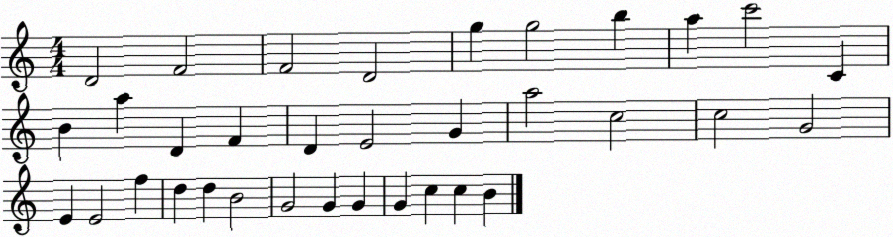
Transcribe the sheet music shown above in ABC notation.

X:1
T:
M:4/4
L:1/8
K:C
D4 F4 | F4 D4 | g2 g4 b2 | a2 c'4 C2 |
B2 a2 D2 F2 | D2 E4 G2 | a4 c4 | c4 G4 |
E2 E4 f2 | d2 d2 B4 | G4 G2 G2 | G2 c2 c2 B2 |]